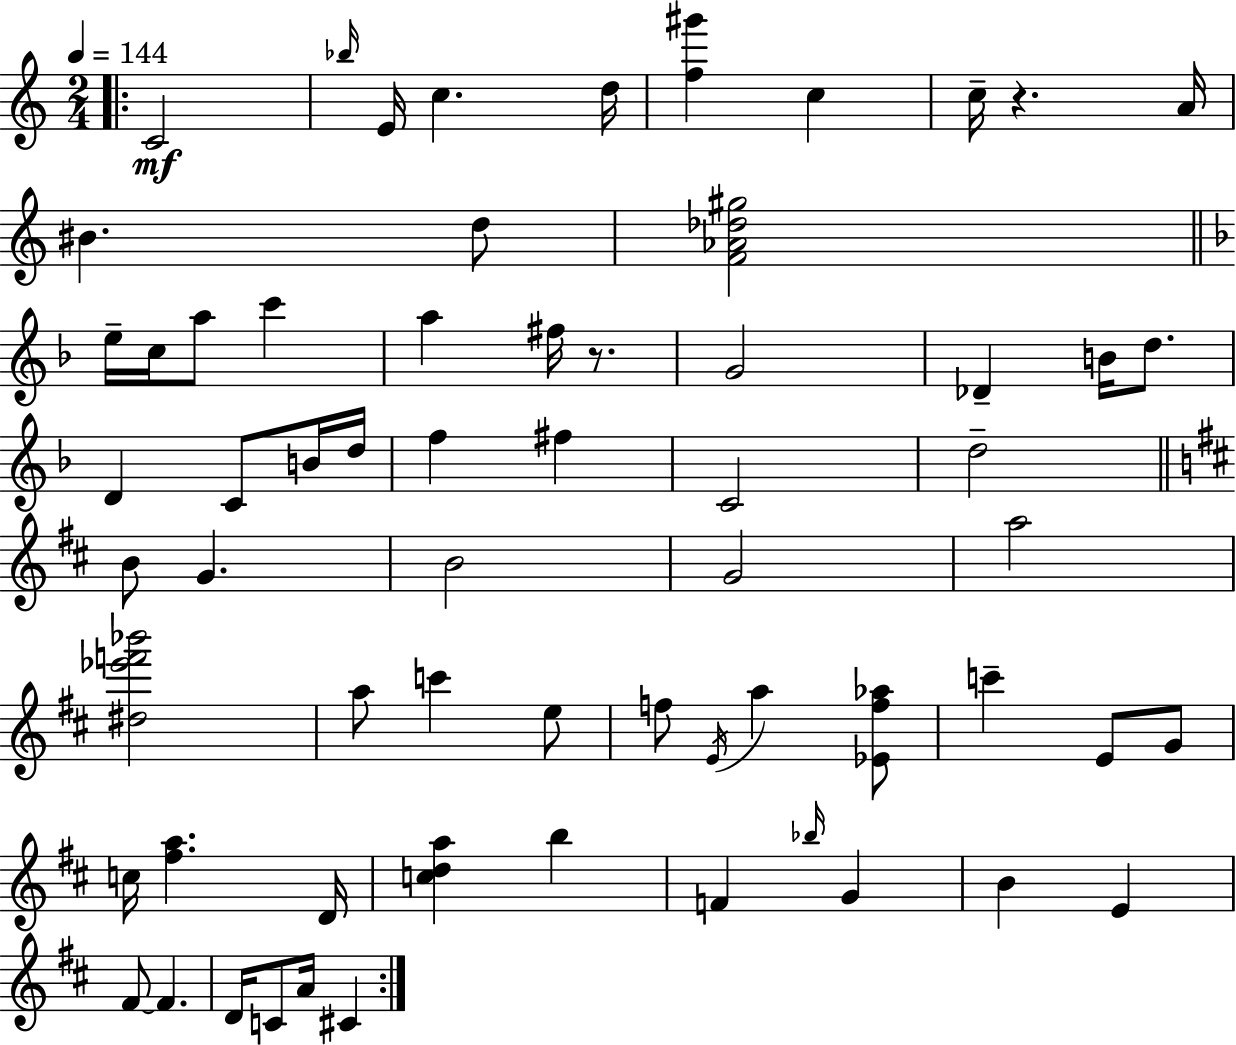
C4/h {Bb5/s} E4/s C5/q. D5/s [F5,G#6]/q C5/q C5/s R/q. A4/s B#4/q. D5/e [F4,Ab4,Db5,G#5]/h E5/s C5/s A5/e C6/q A5/q F#5/s R/e. G4/h Db4/q B4/s D5/e. D4/q C4/e B4/s D5/s F5/q F#5/q C4/h D5/h B4/e G4/q. B4/h G4/h A5/h [D#5,Eb6,F6,Bb6]/h A5/e C6/q E5/e F5/e {E4/s} A5/q [Eb4,F5,Ab5]/e C6/q E4/e G4/e C5/s [F#5,A5]/q. D4/s [C5,D5,A5]/q B5/q F4/q {Bb5/s} G4/q B4/q E4/q F#4/e F#4/q. D4/s C4/e A4/s C#4/q